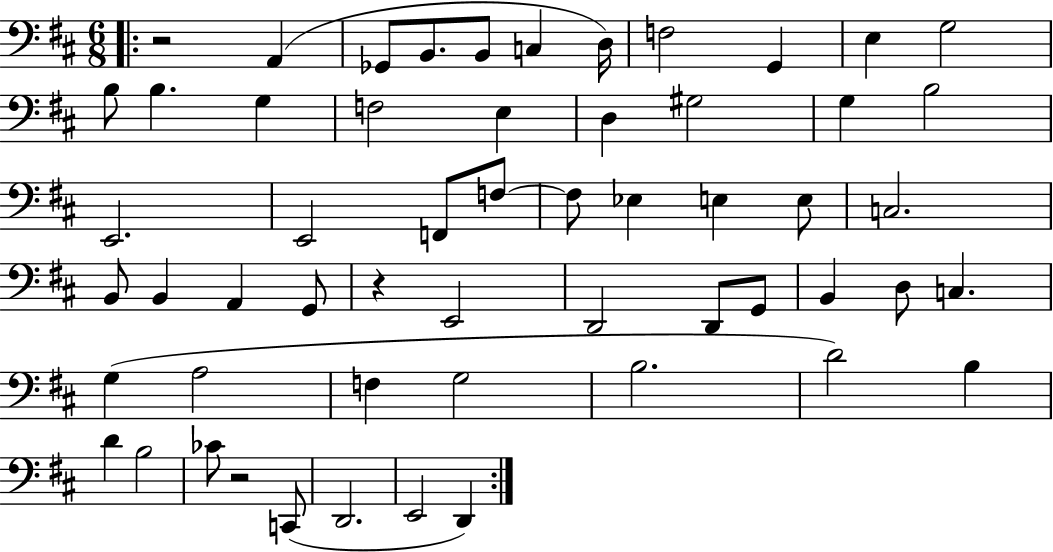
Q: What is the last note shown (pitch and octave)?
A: D2